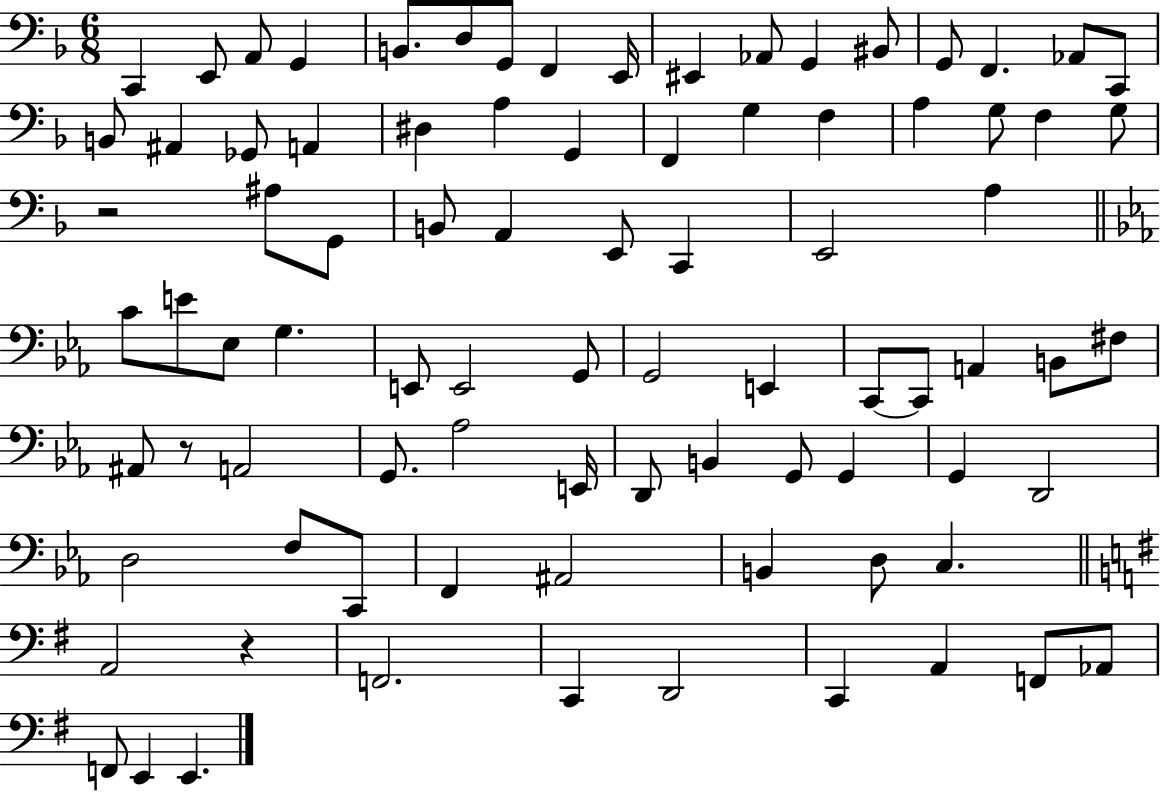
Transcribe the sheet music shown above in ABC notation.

X:1
T:
M:6/8
L:1/8
K:F clef=bass
C,,2 E,, A,, G,,2 | =B,,3/2 D, G,, F,,2 E,,/2 | ^E,,2 _A,, G,,2 ^B,, | G,, F,,3 _A,, C,, |
=B,, ^A,,2 _G,, =A,,2 | ^D,2 A,2 G,,2 | F,,2 G,2 F,2 | A,2 G, F,2 G, |
z4 ^A, G,, | =B,, A,,2 E,, C,,2 | E,,4 A,2 ||
K:Cm clef=bass
C =E _E, G,3 | =E,, =E,,4 G,, | G,,4 =E,,2 | C,,- C,, =A,,2 =B,, ^F, |
^A,, z =A,,4 | G,,3/2 A,4 =E,,/2 | D,, =B,,2 G,, G,,2 | G,,2 D,,4 |
D,4 F, C,, | F,,2 ^A,,4 | =B,,2 D, C,3 ||
K:G clef=bass
A,,4 z2 | =F,,6 | C,,2 D,,4 | C,,2 A,,2 =F,, _A,, |
=F,, E,,2 E,,3 |]